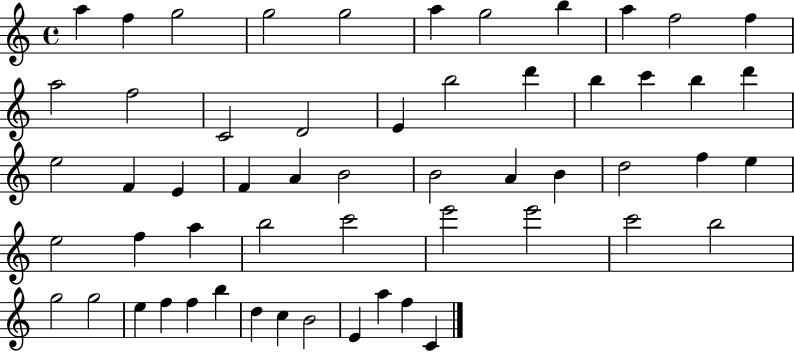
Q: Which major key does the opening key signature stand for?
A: C major